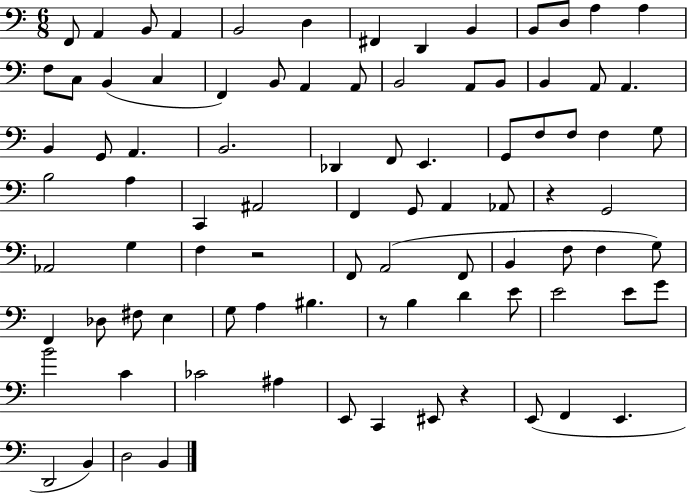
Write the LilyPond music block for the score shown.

{
  \clef bass
  \numericTimeSignature
  \time 6/8
  \key c \major
  f,8 a,4 b,8 a,4 | b,2 d4 | fis,4 d,4 b,4 | b,8 d8 a4 a4 | \break f8 c8 b,4( c4 | f,4) b,8 a,4 a,8 | b,2 a,8 b,8 | b,4 a,8 a,4. | \break b,4 g,8 a,4. | b,2. | des,4 f,8 e,4. | g,8 f8 f8 f4 g8 | \break b2 a4 | c,4 ais,2 | f,4 g,8 a,4 aes,8 | r4 g,2 | \break aes,2 g4 | f4 r2 | f,8 a,2( f,8 | b,4 f8 f4 g8) | \break f,4 des8 fis8 e4 | g8 a4 bis4. | r8 b4 d'4 e'8 | e'2 e'8 g'8 | \break b'2 c'4 | ces'2 ais4 | e,8 c,4 eis,8 r4 | e,8( f,4 e,4. | \break d,2 b,4) | d2 b,4 | \bar "|."
}